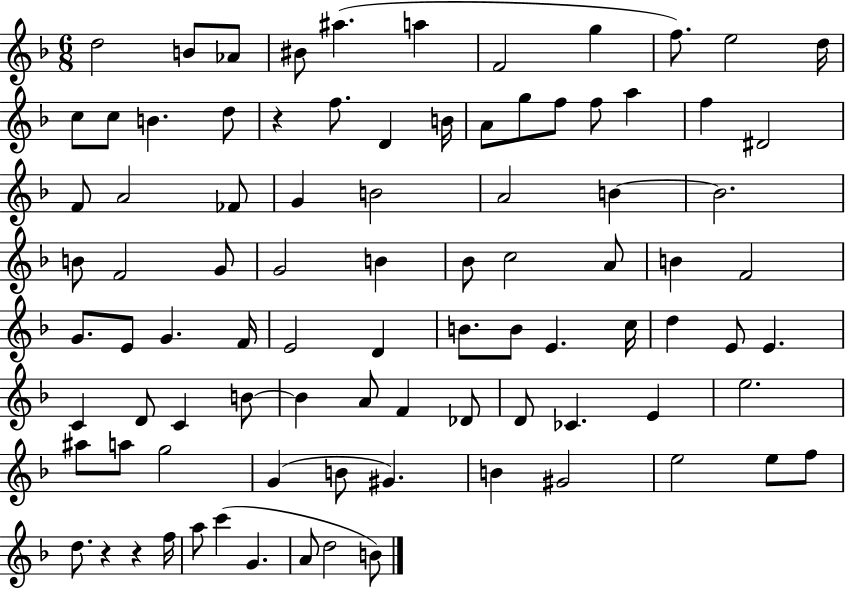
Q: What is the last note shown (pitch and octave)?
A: B4